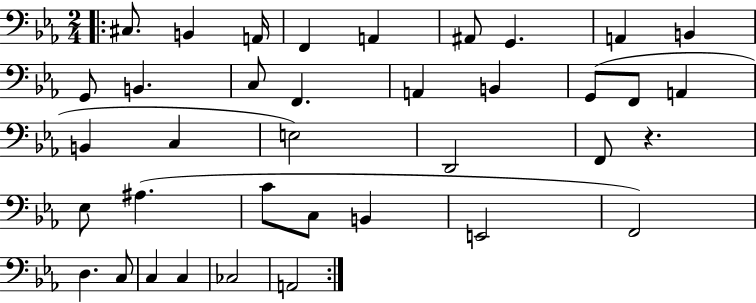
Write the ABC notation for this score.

X:1
T:
M:2/4
L:1/8
K:Eb clef=bass
|: ^C,3/2 =B,,2 =A,,/2 | F,,2 =A,,2 | ^A,, G,,3 | =A,,2 =B,,2 |
G,, =B,,3 | C, F,,3 | =A,,2 =B,,2 | (G,, F,, =A,,2 |
=B,,2 C,2 | =E,4) | D,,4 | F,, z3 |
E, (^A,3 | C C, =B,,2 | =E,,4 | F,,4) |
D,3 C, | C,2 C,2 | _C,4 | =A,,4 :|